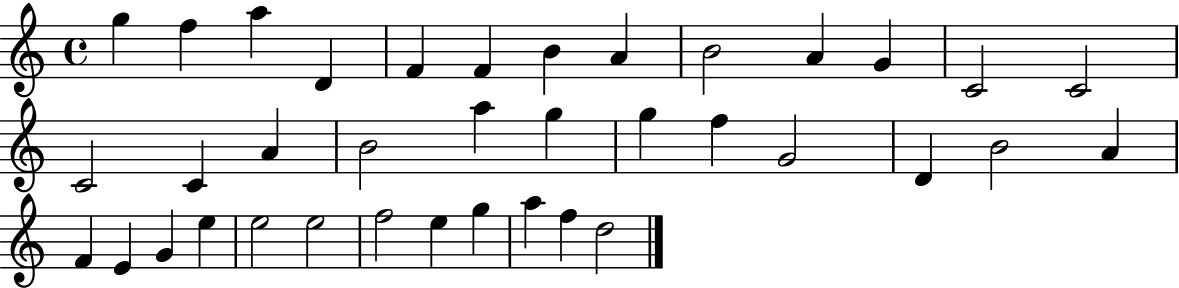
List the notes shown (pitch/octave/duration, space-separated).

G5/q F5/q A5/q D4/q F4/q F4/q B4/q A4/q B4/h A4/q G4/q C4/h C4/h C4/h C4/q A4/q B4/h A5/q G5/q G5/q F5/q G4/h D4/q B4/h A4/q F4/q E4/q G4/q E5/q E5/h E5/h F5/h E5/q G5/q A5/q F5/q D5/h